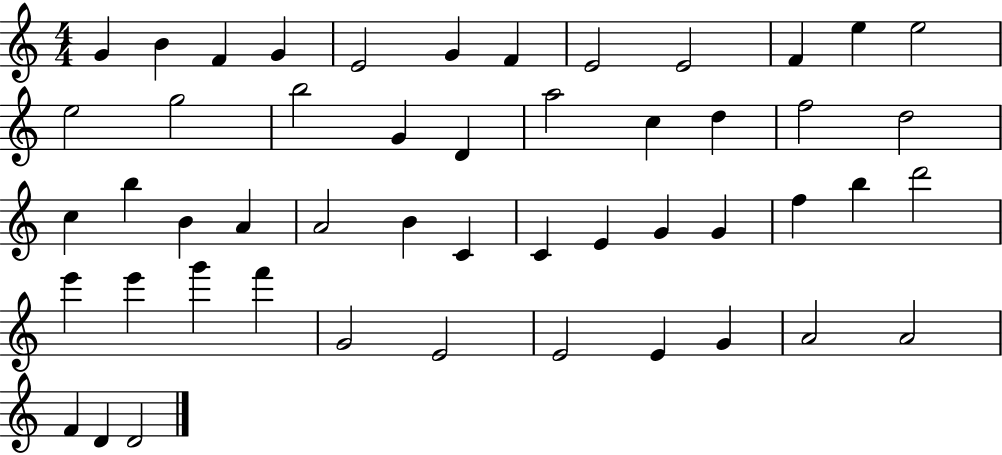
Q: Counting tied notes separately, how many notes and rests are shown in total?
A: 50